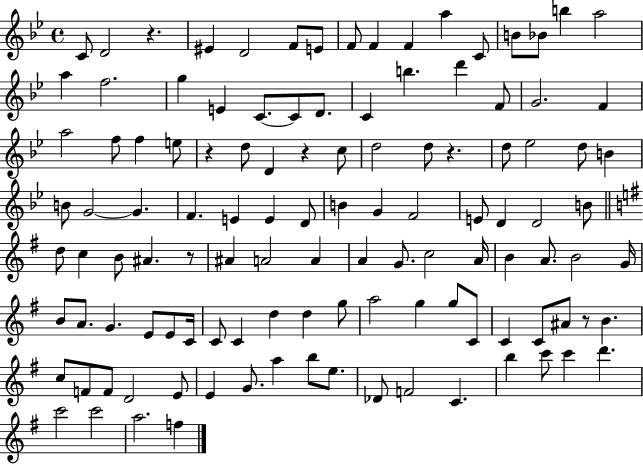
C4/e D4/h R/q. E#4/q D4/h F4/e E4/e F4/e F4/q F4/q A5/q C4/e B4/e Bb4/e B5/q A5/h A5/q F5/h. G5/q E4/q C4/e. C4/e D4/e. C4/q B5/q. D6/q F4/e G4/h. F4/q A5/h F5/e F5/q E5/e R/q D5/e D4/q R/q C5/e D5/h D5/e R/q. D5/e Eb5/h D5/e B4/q B4/e G4/h G4/q. F4/q. E4/q E4/q D4/e B4/q G4/q F4/h E4/e D4/q D4/h B4/e D5/e C5/q B4/e A#4/q. R/e A#4/q A4/h A4/q A4/q G4/e. C5/h A4/s B4/q A4/e. B4/h G4/s B4/e A4/e. G4/q. E4/e E4/e C4/s C4/e C4/q D5/q D5/q G5/e A5/h G5/q G5/e C4/e C4/q C4/e A#4/e R/e B4/q. C5/e F4/e F4/e D4/h E4/e E4/q G4/e. A5/q B5/e E5/e. Db4/e F4/h C4/q. B5/q C6/e C6/q D6/q. C6/h C6/h A5/h. F5/q